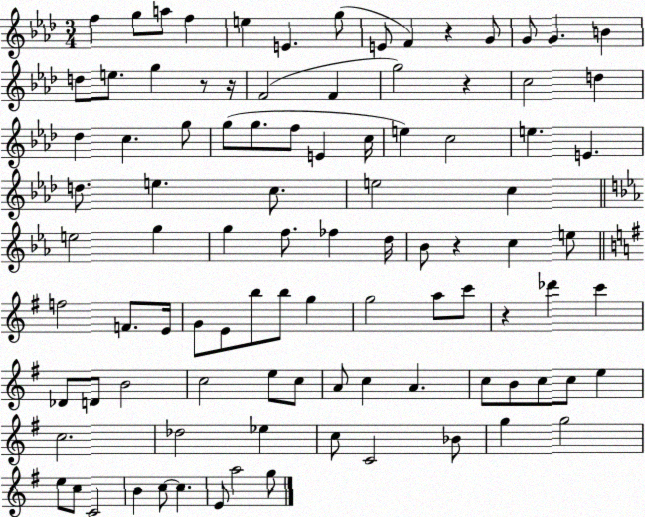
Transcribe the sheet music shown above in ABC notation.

X:1
T:
M:3/4
L:1/8
K:Ab
f2 g =a f2 | =e2 =E3 (g | =E F2) z2 G | G G3 =B2 |
=d =e3/2 g2 z z/2 | (F4 F2 | g4) z2 | c4 =d2 |
d2 c3 g | (g g3/2 f =E2 c/2 | =e2) c4 | =e3 =E3 |
=d3/2 =e3 c3/2 | =e4 c2 ||
K:Eb
=e4 g2 | g2 f3/2 _f2 d/2 | B z2 c2 =e ||
K:G
=f4 =F3/2 E/2 | G E b b g2 | g4 a c' | z2 _d'2 c'2 |
_D =D B4 | c4 e c | A c2 A3 | c B c c e2 |
c6 | _d4 _e2 | c C4 _B | g2 g4 |
e c C4 | B2 c- c3 | E a4 g |]